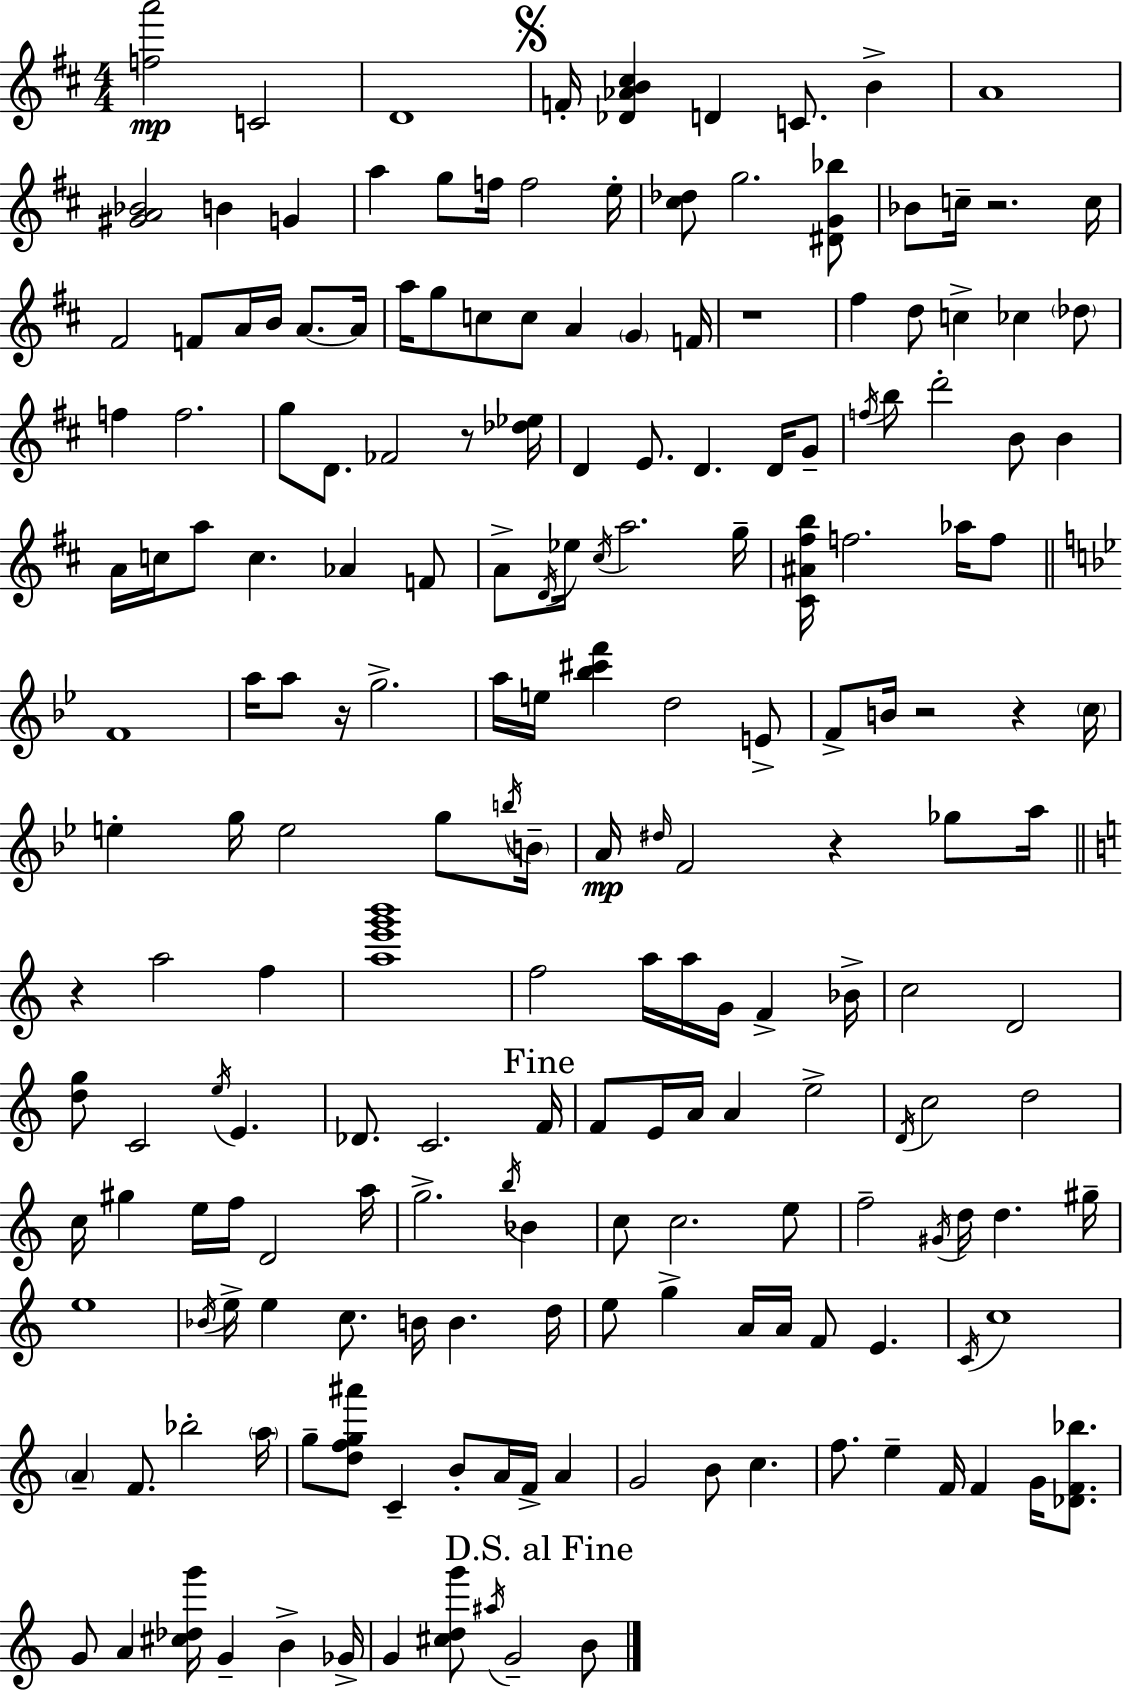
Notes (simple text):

[F5,A6]/h C4/h D4/w F4/s [Db4,Ab4,B4,C#5]/q D4/q C4/e. B4/q A4/w [G#4,A4,Bb4]/h B4/q G4/q A5/q G5/e F5/s F5/h E5/s [C#5,Db5]/e G5/h. [D#4,G4,Bb5]/e Bb4/e C5/s R/h. C5/s F#4/h F4/e A4/s B4/s A4/e. A4/s A5/s G5/e C5/e C5/e A4/q G4/q F4/s R/w F#5/q D5/e C5/q Cb5/q Db5/e F5/q F5/h. G5/e D4/e. Fb4/h R/e [Db5,Eb5]/s D4/q E4/e. D4/q. D4/s G4/e {F5/s} B5/e D6/h B4/e B4/q A4/s C5/s A5/e C5/q. Ab4/q F4/e A4/e {D4/s} Eb5/s {C#5/s} A5/h. G5/s [C#4,A#4,F#5,B5]/s F5/h. Ab5/s F5/e F4/w A5/s A5/e R/s G5/h. A5/s E5/s [Bb5,C#6,F6]/q D5/h E4/e F4/e B4/s R/h R/q C5/s E5/q G5/s E5/h G5/e {B5/s} B4/s A4/s {D#5/s} F4/h R/q Gb5/e A5/s R/q A5/h F5/q [A5,E6,G6,B6]/w F5/h A5/s A5/s G4/s F4/q Bb4/s C5/h D4/h [D5,G5]/e C4/h {E5/s} E4/q. Db4/e. C4/h. F4/s F4/e E4/s A4/s A4/q E5/h {D4/s} C5/h D5/h C5/s G#5/q E5/s F5/s D4/h A5/s G5/h. {B5/s} Bb4/q C5/e C5/h. E5/e F5/h {G#4/s} D5/s D5/q. G#5/s E5/w {Bb4/s} E5/s E5/q C5/e. B4/s B4/q. D5/s E5/e G5/q A4/s A4/s F4/e E4/q. {C4/s} C5/w A4/q F4/e. Bb5/h A5/s G5/e [D5,F5,G5,A#6]/e C4/q B4/e A4/s F4/s A4/q G4/h B4/e C5/q. F5/e. E5/q F4/s F4/q G4/s [Db4,F4,Bb5]/e. G4/e A4/q [C#5,Db5,G6]/s G4/q B4/q Gb4/s G4/q [C#5,D5,G6]/e {A#5/s} G4/h B4/e